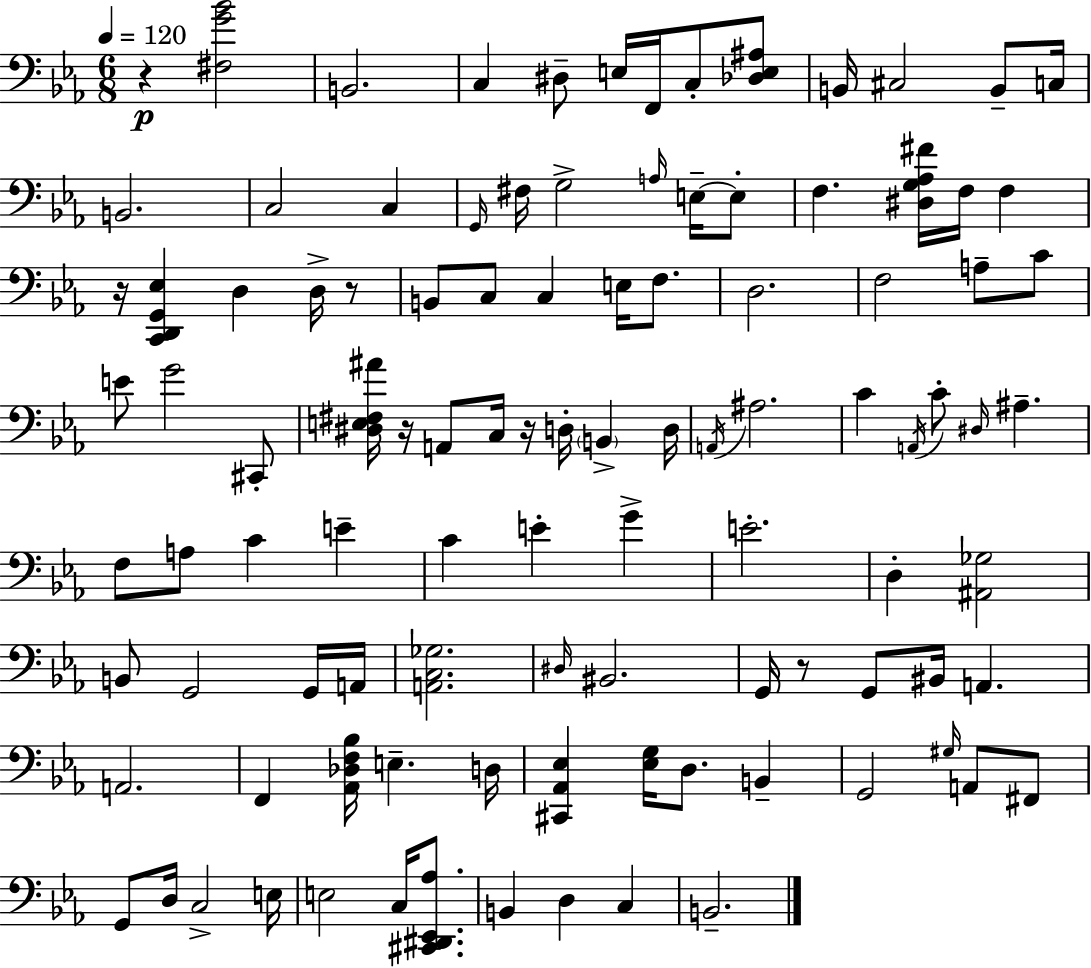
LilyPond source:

{
  \clef bass
  \numericTimeSignature
  \time 6/8
  \key ees \major
  \tempo 4 = 120
  r4\p <fis g' bes'>2 | b,2. | c4 dis8-- e16 f,16 c8-. <des e ais>8 | b,16 cis2 b,8-- c16 | \break b,2. | c2 c4 | \grace { g,16 } fis16 g2-> \grace { a16 } e16--~ e8-. | f4. <dis g aes fis'>16 f16 f4 | \break r16 <c, d, g, ees>4 d4 d16-> r8 | b,8 c8 c4 e16 f8. | d2. | f2 a8-- c'8 | \break e'8 g'2 cis,8-. | <dis e fis ais'>16 r16 a,8 c16 r16 d16-. \parenthesize b,4-> d16 | \acciaccatura { a,16 } ais2. | c'4 \acciaccatura { a,16 } c'8-. \grace { dis16 } ais4.-- | \break f8 a8 c'4 e'4-- | c'4 e'4-. g'4-> | e'2.-. | d4-. <ais, ges>2 | \break b,8 g,2 g,16 a,16 | <a, c ges>2. | \grace { dis16 } bis,2. | g,16 r8 g,8 bis,16 a,4. | \break a,2. | f,4 <aes, des f bes>16 e4.-- d16 | <cis, aes, ees>4 <ees g>16 d8. b,4-- | g,2 \grace { gis16 } a,8 fis,8 | \break g,8 d16 c2-> e16 | e2 c16 <cis, dis, ees, aes>8. | b,4 d4 c4 | b,2.-- | \break \bar "|."
}